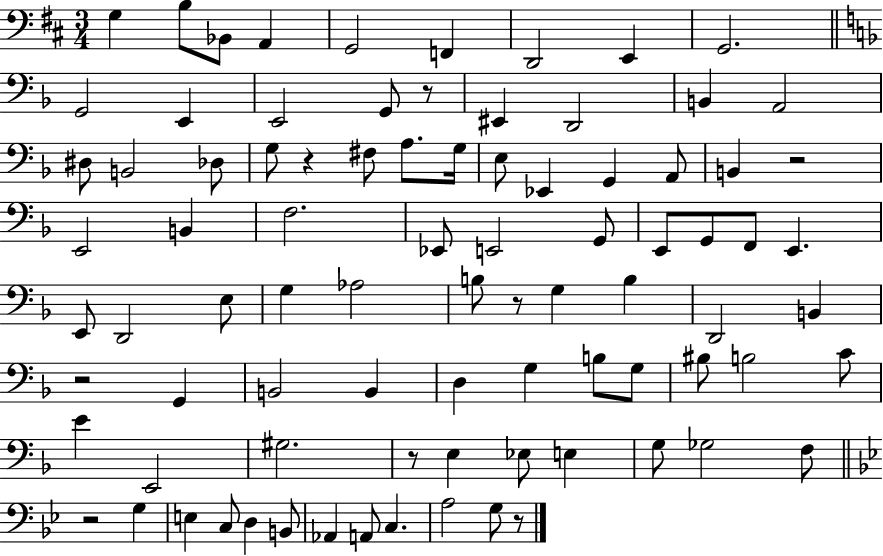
G3/q B3/e Bb2/e A2/q G2/h F2/q D2/h E2/q G2/h. G2/h E2/q E2/h G2/e R/e E#2/q D2/h B2/q A2/h D#3/e B2/h Db3/e G3/e R/q F#3/e A3/e. G3/s E3/e Eb2/q G2/q A2/e B2/q R/h E2/h B2/q F3/h. Eb2/e E2/h G2/e E2/e G2/e F2/e E2/q. E2/e D2/h E3/e G3/q Ab3/h B3/e R/e G3/q B3/q D2/h B2/q R/h G2/q B2/h B2/q D3/q G3/q B3/e G3/e B#3/e B3/h C4/e E4/q E2/h G#3/h. R/e E3/q Eb3/e E3/q G3/e Gb3/h F3/e R/h G3/q E3/q C3/e D3/q B2/e Ab2/q A2/e C3/q. A3/h G3/e R/e